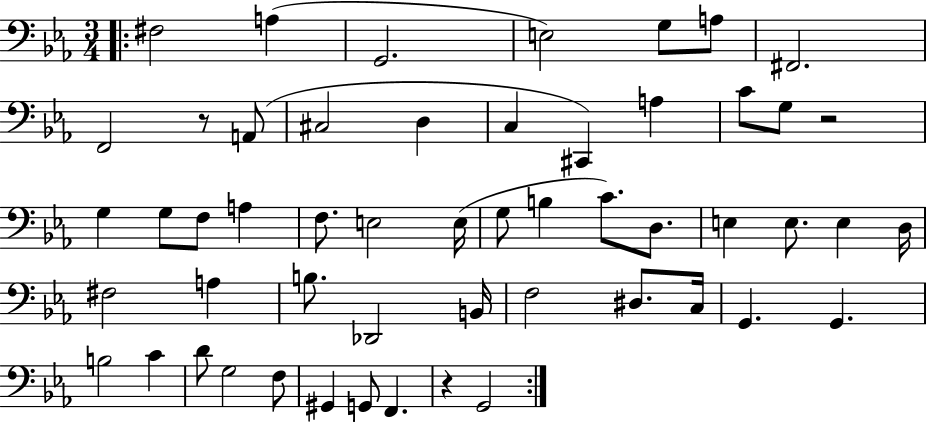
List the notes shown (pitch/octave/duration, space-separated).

F#3/h A3/q G2/h. E3/h G3/e A3/e F#2/h. F2/h R/e A2/e C#3/h D3/q C3/q C#2/q A3/q C4/e G3/e R/h G3/q G3/e F3/e A3/q F3/e. E3/h E3/s G3/e B3/q C4/e. D3/e. E3/q E3/e. E3/q D3/s F#3/h A3/q B3/e. Db2/h B2/s F3/h D#3/e. C3/s G2/q. G2/q. B3/h C4/q D4/e G3/h F3/e G#2/q G2/e F2/q. R/q G2/h